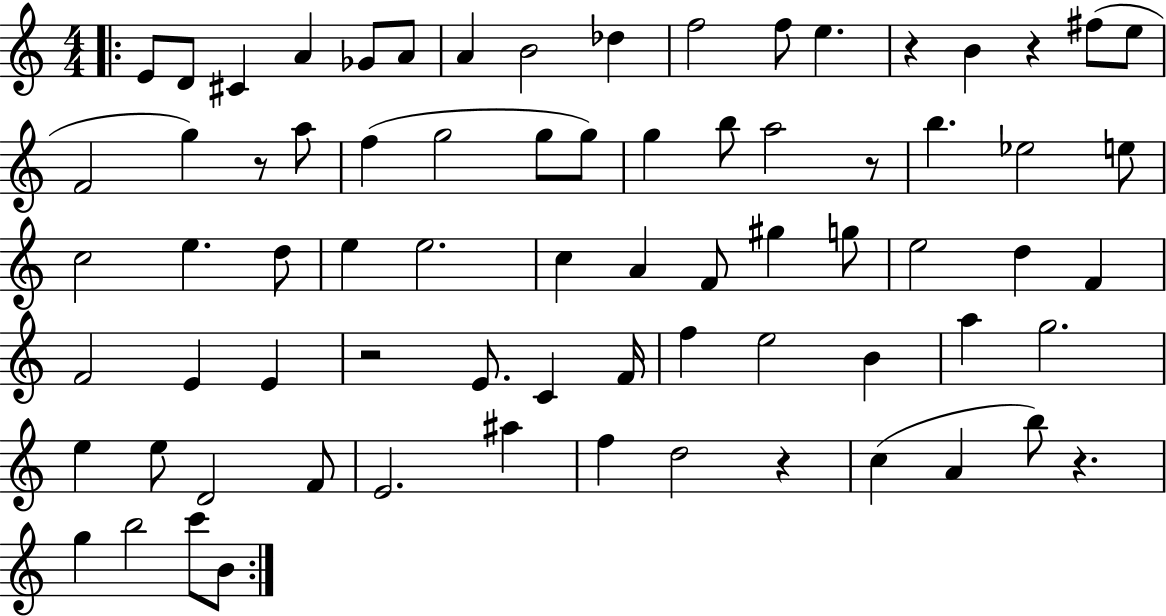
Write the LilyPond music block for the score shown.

{
  \clef treble
  \numericTimeSignature
  \time 4/4
  \key c \major
  \repeat volta 2 { \bar ".|:" e'8 d'8 cis'4 a'4 ges'8 a'8 | a'4 b'2 des''4 | f''2 f''8 e''4. | r4 b'4 r4 fis''8( e''8 | \break f'2 g''4) r8 a''8 | f''4( g''2 g''8 g''8) | g''4 b''8 a''2 r8 | b''4. ees''2 e''8 | \break c''2 e''4. d''8 | e''4 e''2. | c''4 a'4 f'8 gis''4 g''8 | e''2 d''4 f'4 | \break f'2 e'4 e'4 | r2 e'8. c'4 f'16 | f''4 e''2 b'4 | a''4 g''2. | \break e''4 e''8 d'2 f'8 | e'2. ais''4 | f''4 d''2 r4 | c''4( a'4 b''8) r4. | \break g''4 b''2 c'''8 b'8 | }
}